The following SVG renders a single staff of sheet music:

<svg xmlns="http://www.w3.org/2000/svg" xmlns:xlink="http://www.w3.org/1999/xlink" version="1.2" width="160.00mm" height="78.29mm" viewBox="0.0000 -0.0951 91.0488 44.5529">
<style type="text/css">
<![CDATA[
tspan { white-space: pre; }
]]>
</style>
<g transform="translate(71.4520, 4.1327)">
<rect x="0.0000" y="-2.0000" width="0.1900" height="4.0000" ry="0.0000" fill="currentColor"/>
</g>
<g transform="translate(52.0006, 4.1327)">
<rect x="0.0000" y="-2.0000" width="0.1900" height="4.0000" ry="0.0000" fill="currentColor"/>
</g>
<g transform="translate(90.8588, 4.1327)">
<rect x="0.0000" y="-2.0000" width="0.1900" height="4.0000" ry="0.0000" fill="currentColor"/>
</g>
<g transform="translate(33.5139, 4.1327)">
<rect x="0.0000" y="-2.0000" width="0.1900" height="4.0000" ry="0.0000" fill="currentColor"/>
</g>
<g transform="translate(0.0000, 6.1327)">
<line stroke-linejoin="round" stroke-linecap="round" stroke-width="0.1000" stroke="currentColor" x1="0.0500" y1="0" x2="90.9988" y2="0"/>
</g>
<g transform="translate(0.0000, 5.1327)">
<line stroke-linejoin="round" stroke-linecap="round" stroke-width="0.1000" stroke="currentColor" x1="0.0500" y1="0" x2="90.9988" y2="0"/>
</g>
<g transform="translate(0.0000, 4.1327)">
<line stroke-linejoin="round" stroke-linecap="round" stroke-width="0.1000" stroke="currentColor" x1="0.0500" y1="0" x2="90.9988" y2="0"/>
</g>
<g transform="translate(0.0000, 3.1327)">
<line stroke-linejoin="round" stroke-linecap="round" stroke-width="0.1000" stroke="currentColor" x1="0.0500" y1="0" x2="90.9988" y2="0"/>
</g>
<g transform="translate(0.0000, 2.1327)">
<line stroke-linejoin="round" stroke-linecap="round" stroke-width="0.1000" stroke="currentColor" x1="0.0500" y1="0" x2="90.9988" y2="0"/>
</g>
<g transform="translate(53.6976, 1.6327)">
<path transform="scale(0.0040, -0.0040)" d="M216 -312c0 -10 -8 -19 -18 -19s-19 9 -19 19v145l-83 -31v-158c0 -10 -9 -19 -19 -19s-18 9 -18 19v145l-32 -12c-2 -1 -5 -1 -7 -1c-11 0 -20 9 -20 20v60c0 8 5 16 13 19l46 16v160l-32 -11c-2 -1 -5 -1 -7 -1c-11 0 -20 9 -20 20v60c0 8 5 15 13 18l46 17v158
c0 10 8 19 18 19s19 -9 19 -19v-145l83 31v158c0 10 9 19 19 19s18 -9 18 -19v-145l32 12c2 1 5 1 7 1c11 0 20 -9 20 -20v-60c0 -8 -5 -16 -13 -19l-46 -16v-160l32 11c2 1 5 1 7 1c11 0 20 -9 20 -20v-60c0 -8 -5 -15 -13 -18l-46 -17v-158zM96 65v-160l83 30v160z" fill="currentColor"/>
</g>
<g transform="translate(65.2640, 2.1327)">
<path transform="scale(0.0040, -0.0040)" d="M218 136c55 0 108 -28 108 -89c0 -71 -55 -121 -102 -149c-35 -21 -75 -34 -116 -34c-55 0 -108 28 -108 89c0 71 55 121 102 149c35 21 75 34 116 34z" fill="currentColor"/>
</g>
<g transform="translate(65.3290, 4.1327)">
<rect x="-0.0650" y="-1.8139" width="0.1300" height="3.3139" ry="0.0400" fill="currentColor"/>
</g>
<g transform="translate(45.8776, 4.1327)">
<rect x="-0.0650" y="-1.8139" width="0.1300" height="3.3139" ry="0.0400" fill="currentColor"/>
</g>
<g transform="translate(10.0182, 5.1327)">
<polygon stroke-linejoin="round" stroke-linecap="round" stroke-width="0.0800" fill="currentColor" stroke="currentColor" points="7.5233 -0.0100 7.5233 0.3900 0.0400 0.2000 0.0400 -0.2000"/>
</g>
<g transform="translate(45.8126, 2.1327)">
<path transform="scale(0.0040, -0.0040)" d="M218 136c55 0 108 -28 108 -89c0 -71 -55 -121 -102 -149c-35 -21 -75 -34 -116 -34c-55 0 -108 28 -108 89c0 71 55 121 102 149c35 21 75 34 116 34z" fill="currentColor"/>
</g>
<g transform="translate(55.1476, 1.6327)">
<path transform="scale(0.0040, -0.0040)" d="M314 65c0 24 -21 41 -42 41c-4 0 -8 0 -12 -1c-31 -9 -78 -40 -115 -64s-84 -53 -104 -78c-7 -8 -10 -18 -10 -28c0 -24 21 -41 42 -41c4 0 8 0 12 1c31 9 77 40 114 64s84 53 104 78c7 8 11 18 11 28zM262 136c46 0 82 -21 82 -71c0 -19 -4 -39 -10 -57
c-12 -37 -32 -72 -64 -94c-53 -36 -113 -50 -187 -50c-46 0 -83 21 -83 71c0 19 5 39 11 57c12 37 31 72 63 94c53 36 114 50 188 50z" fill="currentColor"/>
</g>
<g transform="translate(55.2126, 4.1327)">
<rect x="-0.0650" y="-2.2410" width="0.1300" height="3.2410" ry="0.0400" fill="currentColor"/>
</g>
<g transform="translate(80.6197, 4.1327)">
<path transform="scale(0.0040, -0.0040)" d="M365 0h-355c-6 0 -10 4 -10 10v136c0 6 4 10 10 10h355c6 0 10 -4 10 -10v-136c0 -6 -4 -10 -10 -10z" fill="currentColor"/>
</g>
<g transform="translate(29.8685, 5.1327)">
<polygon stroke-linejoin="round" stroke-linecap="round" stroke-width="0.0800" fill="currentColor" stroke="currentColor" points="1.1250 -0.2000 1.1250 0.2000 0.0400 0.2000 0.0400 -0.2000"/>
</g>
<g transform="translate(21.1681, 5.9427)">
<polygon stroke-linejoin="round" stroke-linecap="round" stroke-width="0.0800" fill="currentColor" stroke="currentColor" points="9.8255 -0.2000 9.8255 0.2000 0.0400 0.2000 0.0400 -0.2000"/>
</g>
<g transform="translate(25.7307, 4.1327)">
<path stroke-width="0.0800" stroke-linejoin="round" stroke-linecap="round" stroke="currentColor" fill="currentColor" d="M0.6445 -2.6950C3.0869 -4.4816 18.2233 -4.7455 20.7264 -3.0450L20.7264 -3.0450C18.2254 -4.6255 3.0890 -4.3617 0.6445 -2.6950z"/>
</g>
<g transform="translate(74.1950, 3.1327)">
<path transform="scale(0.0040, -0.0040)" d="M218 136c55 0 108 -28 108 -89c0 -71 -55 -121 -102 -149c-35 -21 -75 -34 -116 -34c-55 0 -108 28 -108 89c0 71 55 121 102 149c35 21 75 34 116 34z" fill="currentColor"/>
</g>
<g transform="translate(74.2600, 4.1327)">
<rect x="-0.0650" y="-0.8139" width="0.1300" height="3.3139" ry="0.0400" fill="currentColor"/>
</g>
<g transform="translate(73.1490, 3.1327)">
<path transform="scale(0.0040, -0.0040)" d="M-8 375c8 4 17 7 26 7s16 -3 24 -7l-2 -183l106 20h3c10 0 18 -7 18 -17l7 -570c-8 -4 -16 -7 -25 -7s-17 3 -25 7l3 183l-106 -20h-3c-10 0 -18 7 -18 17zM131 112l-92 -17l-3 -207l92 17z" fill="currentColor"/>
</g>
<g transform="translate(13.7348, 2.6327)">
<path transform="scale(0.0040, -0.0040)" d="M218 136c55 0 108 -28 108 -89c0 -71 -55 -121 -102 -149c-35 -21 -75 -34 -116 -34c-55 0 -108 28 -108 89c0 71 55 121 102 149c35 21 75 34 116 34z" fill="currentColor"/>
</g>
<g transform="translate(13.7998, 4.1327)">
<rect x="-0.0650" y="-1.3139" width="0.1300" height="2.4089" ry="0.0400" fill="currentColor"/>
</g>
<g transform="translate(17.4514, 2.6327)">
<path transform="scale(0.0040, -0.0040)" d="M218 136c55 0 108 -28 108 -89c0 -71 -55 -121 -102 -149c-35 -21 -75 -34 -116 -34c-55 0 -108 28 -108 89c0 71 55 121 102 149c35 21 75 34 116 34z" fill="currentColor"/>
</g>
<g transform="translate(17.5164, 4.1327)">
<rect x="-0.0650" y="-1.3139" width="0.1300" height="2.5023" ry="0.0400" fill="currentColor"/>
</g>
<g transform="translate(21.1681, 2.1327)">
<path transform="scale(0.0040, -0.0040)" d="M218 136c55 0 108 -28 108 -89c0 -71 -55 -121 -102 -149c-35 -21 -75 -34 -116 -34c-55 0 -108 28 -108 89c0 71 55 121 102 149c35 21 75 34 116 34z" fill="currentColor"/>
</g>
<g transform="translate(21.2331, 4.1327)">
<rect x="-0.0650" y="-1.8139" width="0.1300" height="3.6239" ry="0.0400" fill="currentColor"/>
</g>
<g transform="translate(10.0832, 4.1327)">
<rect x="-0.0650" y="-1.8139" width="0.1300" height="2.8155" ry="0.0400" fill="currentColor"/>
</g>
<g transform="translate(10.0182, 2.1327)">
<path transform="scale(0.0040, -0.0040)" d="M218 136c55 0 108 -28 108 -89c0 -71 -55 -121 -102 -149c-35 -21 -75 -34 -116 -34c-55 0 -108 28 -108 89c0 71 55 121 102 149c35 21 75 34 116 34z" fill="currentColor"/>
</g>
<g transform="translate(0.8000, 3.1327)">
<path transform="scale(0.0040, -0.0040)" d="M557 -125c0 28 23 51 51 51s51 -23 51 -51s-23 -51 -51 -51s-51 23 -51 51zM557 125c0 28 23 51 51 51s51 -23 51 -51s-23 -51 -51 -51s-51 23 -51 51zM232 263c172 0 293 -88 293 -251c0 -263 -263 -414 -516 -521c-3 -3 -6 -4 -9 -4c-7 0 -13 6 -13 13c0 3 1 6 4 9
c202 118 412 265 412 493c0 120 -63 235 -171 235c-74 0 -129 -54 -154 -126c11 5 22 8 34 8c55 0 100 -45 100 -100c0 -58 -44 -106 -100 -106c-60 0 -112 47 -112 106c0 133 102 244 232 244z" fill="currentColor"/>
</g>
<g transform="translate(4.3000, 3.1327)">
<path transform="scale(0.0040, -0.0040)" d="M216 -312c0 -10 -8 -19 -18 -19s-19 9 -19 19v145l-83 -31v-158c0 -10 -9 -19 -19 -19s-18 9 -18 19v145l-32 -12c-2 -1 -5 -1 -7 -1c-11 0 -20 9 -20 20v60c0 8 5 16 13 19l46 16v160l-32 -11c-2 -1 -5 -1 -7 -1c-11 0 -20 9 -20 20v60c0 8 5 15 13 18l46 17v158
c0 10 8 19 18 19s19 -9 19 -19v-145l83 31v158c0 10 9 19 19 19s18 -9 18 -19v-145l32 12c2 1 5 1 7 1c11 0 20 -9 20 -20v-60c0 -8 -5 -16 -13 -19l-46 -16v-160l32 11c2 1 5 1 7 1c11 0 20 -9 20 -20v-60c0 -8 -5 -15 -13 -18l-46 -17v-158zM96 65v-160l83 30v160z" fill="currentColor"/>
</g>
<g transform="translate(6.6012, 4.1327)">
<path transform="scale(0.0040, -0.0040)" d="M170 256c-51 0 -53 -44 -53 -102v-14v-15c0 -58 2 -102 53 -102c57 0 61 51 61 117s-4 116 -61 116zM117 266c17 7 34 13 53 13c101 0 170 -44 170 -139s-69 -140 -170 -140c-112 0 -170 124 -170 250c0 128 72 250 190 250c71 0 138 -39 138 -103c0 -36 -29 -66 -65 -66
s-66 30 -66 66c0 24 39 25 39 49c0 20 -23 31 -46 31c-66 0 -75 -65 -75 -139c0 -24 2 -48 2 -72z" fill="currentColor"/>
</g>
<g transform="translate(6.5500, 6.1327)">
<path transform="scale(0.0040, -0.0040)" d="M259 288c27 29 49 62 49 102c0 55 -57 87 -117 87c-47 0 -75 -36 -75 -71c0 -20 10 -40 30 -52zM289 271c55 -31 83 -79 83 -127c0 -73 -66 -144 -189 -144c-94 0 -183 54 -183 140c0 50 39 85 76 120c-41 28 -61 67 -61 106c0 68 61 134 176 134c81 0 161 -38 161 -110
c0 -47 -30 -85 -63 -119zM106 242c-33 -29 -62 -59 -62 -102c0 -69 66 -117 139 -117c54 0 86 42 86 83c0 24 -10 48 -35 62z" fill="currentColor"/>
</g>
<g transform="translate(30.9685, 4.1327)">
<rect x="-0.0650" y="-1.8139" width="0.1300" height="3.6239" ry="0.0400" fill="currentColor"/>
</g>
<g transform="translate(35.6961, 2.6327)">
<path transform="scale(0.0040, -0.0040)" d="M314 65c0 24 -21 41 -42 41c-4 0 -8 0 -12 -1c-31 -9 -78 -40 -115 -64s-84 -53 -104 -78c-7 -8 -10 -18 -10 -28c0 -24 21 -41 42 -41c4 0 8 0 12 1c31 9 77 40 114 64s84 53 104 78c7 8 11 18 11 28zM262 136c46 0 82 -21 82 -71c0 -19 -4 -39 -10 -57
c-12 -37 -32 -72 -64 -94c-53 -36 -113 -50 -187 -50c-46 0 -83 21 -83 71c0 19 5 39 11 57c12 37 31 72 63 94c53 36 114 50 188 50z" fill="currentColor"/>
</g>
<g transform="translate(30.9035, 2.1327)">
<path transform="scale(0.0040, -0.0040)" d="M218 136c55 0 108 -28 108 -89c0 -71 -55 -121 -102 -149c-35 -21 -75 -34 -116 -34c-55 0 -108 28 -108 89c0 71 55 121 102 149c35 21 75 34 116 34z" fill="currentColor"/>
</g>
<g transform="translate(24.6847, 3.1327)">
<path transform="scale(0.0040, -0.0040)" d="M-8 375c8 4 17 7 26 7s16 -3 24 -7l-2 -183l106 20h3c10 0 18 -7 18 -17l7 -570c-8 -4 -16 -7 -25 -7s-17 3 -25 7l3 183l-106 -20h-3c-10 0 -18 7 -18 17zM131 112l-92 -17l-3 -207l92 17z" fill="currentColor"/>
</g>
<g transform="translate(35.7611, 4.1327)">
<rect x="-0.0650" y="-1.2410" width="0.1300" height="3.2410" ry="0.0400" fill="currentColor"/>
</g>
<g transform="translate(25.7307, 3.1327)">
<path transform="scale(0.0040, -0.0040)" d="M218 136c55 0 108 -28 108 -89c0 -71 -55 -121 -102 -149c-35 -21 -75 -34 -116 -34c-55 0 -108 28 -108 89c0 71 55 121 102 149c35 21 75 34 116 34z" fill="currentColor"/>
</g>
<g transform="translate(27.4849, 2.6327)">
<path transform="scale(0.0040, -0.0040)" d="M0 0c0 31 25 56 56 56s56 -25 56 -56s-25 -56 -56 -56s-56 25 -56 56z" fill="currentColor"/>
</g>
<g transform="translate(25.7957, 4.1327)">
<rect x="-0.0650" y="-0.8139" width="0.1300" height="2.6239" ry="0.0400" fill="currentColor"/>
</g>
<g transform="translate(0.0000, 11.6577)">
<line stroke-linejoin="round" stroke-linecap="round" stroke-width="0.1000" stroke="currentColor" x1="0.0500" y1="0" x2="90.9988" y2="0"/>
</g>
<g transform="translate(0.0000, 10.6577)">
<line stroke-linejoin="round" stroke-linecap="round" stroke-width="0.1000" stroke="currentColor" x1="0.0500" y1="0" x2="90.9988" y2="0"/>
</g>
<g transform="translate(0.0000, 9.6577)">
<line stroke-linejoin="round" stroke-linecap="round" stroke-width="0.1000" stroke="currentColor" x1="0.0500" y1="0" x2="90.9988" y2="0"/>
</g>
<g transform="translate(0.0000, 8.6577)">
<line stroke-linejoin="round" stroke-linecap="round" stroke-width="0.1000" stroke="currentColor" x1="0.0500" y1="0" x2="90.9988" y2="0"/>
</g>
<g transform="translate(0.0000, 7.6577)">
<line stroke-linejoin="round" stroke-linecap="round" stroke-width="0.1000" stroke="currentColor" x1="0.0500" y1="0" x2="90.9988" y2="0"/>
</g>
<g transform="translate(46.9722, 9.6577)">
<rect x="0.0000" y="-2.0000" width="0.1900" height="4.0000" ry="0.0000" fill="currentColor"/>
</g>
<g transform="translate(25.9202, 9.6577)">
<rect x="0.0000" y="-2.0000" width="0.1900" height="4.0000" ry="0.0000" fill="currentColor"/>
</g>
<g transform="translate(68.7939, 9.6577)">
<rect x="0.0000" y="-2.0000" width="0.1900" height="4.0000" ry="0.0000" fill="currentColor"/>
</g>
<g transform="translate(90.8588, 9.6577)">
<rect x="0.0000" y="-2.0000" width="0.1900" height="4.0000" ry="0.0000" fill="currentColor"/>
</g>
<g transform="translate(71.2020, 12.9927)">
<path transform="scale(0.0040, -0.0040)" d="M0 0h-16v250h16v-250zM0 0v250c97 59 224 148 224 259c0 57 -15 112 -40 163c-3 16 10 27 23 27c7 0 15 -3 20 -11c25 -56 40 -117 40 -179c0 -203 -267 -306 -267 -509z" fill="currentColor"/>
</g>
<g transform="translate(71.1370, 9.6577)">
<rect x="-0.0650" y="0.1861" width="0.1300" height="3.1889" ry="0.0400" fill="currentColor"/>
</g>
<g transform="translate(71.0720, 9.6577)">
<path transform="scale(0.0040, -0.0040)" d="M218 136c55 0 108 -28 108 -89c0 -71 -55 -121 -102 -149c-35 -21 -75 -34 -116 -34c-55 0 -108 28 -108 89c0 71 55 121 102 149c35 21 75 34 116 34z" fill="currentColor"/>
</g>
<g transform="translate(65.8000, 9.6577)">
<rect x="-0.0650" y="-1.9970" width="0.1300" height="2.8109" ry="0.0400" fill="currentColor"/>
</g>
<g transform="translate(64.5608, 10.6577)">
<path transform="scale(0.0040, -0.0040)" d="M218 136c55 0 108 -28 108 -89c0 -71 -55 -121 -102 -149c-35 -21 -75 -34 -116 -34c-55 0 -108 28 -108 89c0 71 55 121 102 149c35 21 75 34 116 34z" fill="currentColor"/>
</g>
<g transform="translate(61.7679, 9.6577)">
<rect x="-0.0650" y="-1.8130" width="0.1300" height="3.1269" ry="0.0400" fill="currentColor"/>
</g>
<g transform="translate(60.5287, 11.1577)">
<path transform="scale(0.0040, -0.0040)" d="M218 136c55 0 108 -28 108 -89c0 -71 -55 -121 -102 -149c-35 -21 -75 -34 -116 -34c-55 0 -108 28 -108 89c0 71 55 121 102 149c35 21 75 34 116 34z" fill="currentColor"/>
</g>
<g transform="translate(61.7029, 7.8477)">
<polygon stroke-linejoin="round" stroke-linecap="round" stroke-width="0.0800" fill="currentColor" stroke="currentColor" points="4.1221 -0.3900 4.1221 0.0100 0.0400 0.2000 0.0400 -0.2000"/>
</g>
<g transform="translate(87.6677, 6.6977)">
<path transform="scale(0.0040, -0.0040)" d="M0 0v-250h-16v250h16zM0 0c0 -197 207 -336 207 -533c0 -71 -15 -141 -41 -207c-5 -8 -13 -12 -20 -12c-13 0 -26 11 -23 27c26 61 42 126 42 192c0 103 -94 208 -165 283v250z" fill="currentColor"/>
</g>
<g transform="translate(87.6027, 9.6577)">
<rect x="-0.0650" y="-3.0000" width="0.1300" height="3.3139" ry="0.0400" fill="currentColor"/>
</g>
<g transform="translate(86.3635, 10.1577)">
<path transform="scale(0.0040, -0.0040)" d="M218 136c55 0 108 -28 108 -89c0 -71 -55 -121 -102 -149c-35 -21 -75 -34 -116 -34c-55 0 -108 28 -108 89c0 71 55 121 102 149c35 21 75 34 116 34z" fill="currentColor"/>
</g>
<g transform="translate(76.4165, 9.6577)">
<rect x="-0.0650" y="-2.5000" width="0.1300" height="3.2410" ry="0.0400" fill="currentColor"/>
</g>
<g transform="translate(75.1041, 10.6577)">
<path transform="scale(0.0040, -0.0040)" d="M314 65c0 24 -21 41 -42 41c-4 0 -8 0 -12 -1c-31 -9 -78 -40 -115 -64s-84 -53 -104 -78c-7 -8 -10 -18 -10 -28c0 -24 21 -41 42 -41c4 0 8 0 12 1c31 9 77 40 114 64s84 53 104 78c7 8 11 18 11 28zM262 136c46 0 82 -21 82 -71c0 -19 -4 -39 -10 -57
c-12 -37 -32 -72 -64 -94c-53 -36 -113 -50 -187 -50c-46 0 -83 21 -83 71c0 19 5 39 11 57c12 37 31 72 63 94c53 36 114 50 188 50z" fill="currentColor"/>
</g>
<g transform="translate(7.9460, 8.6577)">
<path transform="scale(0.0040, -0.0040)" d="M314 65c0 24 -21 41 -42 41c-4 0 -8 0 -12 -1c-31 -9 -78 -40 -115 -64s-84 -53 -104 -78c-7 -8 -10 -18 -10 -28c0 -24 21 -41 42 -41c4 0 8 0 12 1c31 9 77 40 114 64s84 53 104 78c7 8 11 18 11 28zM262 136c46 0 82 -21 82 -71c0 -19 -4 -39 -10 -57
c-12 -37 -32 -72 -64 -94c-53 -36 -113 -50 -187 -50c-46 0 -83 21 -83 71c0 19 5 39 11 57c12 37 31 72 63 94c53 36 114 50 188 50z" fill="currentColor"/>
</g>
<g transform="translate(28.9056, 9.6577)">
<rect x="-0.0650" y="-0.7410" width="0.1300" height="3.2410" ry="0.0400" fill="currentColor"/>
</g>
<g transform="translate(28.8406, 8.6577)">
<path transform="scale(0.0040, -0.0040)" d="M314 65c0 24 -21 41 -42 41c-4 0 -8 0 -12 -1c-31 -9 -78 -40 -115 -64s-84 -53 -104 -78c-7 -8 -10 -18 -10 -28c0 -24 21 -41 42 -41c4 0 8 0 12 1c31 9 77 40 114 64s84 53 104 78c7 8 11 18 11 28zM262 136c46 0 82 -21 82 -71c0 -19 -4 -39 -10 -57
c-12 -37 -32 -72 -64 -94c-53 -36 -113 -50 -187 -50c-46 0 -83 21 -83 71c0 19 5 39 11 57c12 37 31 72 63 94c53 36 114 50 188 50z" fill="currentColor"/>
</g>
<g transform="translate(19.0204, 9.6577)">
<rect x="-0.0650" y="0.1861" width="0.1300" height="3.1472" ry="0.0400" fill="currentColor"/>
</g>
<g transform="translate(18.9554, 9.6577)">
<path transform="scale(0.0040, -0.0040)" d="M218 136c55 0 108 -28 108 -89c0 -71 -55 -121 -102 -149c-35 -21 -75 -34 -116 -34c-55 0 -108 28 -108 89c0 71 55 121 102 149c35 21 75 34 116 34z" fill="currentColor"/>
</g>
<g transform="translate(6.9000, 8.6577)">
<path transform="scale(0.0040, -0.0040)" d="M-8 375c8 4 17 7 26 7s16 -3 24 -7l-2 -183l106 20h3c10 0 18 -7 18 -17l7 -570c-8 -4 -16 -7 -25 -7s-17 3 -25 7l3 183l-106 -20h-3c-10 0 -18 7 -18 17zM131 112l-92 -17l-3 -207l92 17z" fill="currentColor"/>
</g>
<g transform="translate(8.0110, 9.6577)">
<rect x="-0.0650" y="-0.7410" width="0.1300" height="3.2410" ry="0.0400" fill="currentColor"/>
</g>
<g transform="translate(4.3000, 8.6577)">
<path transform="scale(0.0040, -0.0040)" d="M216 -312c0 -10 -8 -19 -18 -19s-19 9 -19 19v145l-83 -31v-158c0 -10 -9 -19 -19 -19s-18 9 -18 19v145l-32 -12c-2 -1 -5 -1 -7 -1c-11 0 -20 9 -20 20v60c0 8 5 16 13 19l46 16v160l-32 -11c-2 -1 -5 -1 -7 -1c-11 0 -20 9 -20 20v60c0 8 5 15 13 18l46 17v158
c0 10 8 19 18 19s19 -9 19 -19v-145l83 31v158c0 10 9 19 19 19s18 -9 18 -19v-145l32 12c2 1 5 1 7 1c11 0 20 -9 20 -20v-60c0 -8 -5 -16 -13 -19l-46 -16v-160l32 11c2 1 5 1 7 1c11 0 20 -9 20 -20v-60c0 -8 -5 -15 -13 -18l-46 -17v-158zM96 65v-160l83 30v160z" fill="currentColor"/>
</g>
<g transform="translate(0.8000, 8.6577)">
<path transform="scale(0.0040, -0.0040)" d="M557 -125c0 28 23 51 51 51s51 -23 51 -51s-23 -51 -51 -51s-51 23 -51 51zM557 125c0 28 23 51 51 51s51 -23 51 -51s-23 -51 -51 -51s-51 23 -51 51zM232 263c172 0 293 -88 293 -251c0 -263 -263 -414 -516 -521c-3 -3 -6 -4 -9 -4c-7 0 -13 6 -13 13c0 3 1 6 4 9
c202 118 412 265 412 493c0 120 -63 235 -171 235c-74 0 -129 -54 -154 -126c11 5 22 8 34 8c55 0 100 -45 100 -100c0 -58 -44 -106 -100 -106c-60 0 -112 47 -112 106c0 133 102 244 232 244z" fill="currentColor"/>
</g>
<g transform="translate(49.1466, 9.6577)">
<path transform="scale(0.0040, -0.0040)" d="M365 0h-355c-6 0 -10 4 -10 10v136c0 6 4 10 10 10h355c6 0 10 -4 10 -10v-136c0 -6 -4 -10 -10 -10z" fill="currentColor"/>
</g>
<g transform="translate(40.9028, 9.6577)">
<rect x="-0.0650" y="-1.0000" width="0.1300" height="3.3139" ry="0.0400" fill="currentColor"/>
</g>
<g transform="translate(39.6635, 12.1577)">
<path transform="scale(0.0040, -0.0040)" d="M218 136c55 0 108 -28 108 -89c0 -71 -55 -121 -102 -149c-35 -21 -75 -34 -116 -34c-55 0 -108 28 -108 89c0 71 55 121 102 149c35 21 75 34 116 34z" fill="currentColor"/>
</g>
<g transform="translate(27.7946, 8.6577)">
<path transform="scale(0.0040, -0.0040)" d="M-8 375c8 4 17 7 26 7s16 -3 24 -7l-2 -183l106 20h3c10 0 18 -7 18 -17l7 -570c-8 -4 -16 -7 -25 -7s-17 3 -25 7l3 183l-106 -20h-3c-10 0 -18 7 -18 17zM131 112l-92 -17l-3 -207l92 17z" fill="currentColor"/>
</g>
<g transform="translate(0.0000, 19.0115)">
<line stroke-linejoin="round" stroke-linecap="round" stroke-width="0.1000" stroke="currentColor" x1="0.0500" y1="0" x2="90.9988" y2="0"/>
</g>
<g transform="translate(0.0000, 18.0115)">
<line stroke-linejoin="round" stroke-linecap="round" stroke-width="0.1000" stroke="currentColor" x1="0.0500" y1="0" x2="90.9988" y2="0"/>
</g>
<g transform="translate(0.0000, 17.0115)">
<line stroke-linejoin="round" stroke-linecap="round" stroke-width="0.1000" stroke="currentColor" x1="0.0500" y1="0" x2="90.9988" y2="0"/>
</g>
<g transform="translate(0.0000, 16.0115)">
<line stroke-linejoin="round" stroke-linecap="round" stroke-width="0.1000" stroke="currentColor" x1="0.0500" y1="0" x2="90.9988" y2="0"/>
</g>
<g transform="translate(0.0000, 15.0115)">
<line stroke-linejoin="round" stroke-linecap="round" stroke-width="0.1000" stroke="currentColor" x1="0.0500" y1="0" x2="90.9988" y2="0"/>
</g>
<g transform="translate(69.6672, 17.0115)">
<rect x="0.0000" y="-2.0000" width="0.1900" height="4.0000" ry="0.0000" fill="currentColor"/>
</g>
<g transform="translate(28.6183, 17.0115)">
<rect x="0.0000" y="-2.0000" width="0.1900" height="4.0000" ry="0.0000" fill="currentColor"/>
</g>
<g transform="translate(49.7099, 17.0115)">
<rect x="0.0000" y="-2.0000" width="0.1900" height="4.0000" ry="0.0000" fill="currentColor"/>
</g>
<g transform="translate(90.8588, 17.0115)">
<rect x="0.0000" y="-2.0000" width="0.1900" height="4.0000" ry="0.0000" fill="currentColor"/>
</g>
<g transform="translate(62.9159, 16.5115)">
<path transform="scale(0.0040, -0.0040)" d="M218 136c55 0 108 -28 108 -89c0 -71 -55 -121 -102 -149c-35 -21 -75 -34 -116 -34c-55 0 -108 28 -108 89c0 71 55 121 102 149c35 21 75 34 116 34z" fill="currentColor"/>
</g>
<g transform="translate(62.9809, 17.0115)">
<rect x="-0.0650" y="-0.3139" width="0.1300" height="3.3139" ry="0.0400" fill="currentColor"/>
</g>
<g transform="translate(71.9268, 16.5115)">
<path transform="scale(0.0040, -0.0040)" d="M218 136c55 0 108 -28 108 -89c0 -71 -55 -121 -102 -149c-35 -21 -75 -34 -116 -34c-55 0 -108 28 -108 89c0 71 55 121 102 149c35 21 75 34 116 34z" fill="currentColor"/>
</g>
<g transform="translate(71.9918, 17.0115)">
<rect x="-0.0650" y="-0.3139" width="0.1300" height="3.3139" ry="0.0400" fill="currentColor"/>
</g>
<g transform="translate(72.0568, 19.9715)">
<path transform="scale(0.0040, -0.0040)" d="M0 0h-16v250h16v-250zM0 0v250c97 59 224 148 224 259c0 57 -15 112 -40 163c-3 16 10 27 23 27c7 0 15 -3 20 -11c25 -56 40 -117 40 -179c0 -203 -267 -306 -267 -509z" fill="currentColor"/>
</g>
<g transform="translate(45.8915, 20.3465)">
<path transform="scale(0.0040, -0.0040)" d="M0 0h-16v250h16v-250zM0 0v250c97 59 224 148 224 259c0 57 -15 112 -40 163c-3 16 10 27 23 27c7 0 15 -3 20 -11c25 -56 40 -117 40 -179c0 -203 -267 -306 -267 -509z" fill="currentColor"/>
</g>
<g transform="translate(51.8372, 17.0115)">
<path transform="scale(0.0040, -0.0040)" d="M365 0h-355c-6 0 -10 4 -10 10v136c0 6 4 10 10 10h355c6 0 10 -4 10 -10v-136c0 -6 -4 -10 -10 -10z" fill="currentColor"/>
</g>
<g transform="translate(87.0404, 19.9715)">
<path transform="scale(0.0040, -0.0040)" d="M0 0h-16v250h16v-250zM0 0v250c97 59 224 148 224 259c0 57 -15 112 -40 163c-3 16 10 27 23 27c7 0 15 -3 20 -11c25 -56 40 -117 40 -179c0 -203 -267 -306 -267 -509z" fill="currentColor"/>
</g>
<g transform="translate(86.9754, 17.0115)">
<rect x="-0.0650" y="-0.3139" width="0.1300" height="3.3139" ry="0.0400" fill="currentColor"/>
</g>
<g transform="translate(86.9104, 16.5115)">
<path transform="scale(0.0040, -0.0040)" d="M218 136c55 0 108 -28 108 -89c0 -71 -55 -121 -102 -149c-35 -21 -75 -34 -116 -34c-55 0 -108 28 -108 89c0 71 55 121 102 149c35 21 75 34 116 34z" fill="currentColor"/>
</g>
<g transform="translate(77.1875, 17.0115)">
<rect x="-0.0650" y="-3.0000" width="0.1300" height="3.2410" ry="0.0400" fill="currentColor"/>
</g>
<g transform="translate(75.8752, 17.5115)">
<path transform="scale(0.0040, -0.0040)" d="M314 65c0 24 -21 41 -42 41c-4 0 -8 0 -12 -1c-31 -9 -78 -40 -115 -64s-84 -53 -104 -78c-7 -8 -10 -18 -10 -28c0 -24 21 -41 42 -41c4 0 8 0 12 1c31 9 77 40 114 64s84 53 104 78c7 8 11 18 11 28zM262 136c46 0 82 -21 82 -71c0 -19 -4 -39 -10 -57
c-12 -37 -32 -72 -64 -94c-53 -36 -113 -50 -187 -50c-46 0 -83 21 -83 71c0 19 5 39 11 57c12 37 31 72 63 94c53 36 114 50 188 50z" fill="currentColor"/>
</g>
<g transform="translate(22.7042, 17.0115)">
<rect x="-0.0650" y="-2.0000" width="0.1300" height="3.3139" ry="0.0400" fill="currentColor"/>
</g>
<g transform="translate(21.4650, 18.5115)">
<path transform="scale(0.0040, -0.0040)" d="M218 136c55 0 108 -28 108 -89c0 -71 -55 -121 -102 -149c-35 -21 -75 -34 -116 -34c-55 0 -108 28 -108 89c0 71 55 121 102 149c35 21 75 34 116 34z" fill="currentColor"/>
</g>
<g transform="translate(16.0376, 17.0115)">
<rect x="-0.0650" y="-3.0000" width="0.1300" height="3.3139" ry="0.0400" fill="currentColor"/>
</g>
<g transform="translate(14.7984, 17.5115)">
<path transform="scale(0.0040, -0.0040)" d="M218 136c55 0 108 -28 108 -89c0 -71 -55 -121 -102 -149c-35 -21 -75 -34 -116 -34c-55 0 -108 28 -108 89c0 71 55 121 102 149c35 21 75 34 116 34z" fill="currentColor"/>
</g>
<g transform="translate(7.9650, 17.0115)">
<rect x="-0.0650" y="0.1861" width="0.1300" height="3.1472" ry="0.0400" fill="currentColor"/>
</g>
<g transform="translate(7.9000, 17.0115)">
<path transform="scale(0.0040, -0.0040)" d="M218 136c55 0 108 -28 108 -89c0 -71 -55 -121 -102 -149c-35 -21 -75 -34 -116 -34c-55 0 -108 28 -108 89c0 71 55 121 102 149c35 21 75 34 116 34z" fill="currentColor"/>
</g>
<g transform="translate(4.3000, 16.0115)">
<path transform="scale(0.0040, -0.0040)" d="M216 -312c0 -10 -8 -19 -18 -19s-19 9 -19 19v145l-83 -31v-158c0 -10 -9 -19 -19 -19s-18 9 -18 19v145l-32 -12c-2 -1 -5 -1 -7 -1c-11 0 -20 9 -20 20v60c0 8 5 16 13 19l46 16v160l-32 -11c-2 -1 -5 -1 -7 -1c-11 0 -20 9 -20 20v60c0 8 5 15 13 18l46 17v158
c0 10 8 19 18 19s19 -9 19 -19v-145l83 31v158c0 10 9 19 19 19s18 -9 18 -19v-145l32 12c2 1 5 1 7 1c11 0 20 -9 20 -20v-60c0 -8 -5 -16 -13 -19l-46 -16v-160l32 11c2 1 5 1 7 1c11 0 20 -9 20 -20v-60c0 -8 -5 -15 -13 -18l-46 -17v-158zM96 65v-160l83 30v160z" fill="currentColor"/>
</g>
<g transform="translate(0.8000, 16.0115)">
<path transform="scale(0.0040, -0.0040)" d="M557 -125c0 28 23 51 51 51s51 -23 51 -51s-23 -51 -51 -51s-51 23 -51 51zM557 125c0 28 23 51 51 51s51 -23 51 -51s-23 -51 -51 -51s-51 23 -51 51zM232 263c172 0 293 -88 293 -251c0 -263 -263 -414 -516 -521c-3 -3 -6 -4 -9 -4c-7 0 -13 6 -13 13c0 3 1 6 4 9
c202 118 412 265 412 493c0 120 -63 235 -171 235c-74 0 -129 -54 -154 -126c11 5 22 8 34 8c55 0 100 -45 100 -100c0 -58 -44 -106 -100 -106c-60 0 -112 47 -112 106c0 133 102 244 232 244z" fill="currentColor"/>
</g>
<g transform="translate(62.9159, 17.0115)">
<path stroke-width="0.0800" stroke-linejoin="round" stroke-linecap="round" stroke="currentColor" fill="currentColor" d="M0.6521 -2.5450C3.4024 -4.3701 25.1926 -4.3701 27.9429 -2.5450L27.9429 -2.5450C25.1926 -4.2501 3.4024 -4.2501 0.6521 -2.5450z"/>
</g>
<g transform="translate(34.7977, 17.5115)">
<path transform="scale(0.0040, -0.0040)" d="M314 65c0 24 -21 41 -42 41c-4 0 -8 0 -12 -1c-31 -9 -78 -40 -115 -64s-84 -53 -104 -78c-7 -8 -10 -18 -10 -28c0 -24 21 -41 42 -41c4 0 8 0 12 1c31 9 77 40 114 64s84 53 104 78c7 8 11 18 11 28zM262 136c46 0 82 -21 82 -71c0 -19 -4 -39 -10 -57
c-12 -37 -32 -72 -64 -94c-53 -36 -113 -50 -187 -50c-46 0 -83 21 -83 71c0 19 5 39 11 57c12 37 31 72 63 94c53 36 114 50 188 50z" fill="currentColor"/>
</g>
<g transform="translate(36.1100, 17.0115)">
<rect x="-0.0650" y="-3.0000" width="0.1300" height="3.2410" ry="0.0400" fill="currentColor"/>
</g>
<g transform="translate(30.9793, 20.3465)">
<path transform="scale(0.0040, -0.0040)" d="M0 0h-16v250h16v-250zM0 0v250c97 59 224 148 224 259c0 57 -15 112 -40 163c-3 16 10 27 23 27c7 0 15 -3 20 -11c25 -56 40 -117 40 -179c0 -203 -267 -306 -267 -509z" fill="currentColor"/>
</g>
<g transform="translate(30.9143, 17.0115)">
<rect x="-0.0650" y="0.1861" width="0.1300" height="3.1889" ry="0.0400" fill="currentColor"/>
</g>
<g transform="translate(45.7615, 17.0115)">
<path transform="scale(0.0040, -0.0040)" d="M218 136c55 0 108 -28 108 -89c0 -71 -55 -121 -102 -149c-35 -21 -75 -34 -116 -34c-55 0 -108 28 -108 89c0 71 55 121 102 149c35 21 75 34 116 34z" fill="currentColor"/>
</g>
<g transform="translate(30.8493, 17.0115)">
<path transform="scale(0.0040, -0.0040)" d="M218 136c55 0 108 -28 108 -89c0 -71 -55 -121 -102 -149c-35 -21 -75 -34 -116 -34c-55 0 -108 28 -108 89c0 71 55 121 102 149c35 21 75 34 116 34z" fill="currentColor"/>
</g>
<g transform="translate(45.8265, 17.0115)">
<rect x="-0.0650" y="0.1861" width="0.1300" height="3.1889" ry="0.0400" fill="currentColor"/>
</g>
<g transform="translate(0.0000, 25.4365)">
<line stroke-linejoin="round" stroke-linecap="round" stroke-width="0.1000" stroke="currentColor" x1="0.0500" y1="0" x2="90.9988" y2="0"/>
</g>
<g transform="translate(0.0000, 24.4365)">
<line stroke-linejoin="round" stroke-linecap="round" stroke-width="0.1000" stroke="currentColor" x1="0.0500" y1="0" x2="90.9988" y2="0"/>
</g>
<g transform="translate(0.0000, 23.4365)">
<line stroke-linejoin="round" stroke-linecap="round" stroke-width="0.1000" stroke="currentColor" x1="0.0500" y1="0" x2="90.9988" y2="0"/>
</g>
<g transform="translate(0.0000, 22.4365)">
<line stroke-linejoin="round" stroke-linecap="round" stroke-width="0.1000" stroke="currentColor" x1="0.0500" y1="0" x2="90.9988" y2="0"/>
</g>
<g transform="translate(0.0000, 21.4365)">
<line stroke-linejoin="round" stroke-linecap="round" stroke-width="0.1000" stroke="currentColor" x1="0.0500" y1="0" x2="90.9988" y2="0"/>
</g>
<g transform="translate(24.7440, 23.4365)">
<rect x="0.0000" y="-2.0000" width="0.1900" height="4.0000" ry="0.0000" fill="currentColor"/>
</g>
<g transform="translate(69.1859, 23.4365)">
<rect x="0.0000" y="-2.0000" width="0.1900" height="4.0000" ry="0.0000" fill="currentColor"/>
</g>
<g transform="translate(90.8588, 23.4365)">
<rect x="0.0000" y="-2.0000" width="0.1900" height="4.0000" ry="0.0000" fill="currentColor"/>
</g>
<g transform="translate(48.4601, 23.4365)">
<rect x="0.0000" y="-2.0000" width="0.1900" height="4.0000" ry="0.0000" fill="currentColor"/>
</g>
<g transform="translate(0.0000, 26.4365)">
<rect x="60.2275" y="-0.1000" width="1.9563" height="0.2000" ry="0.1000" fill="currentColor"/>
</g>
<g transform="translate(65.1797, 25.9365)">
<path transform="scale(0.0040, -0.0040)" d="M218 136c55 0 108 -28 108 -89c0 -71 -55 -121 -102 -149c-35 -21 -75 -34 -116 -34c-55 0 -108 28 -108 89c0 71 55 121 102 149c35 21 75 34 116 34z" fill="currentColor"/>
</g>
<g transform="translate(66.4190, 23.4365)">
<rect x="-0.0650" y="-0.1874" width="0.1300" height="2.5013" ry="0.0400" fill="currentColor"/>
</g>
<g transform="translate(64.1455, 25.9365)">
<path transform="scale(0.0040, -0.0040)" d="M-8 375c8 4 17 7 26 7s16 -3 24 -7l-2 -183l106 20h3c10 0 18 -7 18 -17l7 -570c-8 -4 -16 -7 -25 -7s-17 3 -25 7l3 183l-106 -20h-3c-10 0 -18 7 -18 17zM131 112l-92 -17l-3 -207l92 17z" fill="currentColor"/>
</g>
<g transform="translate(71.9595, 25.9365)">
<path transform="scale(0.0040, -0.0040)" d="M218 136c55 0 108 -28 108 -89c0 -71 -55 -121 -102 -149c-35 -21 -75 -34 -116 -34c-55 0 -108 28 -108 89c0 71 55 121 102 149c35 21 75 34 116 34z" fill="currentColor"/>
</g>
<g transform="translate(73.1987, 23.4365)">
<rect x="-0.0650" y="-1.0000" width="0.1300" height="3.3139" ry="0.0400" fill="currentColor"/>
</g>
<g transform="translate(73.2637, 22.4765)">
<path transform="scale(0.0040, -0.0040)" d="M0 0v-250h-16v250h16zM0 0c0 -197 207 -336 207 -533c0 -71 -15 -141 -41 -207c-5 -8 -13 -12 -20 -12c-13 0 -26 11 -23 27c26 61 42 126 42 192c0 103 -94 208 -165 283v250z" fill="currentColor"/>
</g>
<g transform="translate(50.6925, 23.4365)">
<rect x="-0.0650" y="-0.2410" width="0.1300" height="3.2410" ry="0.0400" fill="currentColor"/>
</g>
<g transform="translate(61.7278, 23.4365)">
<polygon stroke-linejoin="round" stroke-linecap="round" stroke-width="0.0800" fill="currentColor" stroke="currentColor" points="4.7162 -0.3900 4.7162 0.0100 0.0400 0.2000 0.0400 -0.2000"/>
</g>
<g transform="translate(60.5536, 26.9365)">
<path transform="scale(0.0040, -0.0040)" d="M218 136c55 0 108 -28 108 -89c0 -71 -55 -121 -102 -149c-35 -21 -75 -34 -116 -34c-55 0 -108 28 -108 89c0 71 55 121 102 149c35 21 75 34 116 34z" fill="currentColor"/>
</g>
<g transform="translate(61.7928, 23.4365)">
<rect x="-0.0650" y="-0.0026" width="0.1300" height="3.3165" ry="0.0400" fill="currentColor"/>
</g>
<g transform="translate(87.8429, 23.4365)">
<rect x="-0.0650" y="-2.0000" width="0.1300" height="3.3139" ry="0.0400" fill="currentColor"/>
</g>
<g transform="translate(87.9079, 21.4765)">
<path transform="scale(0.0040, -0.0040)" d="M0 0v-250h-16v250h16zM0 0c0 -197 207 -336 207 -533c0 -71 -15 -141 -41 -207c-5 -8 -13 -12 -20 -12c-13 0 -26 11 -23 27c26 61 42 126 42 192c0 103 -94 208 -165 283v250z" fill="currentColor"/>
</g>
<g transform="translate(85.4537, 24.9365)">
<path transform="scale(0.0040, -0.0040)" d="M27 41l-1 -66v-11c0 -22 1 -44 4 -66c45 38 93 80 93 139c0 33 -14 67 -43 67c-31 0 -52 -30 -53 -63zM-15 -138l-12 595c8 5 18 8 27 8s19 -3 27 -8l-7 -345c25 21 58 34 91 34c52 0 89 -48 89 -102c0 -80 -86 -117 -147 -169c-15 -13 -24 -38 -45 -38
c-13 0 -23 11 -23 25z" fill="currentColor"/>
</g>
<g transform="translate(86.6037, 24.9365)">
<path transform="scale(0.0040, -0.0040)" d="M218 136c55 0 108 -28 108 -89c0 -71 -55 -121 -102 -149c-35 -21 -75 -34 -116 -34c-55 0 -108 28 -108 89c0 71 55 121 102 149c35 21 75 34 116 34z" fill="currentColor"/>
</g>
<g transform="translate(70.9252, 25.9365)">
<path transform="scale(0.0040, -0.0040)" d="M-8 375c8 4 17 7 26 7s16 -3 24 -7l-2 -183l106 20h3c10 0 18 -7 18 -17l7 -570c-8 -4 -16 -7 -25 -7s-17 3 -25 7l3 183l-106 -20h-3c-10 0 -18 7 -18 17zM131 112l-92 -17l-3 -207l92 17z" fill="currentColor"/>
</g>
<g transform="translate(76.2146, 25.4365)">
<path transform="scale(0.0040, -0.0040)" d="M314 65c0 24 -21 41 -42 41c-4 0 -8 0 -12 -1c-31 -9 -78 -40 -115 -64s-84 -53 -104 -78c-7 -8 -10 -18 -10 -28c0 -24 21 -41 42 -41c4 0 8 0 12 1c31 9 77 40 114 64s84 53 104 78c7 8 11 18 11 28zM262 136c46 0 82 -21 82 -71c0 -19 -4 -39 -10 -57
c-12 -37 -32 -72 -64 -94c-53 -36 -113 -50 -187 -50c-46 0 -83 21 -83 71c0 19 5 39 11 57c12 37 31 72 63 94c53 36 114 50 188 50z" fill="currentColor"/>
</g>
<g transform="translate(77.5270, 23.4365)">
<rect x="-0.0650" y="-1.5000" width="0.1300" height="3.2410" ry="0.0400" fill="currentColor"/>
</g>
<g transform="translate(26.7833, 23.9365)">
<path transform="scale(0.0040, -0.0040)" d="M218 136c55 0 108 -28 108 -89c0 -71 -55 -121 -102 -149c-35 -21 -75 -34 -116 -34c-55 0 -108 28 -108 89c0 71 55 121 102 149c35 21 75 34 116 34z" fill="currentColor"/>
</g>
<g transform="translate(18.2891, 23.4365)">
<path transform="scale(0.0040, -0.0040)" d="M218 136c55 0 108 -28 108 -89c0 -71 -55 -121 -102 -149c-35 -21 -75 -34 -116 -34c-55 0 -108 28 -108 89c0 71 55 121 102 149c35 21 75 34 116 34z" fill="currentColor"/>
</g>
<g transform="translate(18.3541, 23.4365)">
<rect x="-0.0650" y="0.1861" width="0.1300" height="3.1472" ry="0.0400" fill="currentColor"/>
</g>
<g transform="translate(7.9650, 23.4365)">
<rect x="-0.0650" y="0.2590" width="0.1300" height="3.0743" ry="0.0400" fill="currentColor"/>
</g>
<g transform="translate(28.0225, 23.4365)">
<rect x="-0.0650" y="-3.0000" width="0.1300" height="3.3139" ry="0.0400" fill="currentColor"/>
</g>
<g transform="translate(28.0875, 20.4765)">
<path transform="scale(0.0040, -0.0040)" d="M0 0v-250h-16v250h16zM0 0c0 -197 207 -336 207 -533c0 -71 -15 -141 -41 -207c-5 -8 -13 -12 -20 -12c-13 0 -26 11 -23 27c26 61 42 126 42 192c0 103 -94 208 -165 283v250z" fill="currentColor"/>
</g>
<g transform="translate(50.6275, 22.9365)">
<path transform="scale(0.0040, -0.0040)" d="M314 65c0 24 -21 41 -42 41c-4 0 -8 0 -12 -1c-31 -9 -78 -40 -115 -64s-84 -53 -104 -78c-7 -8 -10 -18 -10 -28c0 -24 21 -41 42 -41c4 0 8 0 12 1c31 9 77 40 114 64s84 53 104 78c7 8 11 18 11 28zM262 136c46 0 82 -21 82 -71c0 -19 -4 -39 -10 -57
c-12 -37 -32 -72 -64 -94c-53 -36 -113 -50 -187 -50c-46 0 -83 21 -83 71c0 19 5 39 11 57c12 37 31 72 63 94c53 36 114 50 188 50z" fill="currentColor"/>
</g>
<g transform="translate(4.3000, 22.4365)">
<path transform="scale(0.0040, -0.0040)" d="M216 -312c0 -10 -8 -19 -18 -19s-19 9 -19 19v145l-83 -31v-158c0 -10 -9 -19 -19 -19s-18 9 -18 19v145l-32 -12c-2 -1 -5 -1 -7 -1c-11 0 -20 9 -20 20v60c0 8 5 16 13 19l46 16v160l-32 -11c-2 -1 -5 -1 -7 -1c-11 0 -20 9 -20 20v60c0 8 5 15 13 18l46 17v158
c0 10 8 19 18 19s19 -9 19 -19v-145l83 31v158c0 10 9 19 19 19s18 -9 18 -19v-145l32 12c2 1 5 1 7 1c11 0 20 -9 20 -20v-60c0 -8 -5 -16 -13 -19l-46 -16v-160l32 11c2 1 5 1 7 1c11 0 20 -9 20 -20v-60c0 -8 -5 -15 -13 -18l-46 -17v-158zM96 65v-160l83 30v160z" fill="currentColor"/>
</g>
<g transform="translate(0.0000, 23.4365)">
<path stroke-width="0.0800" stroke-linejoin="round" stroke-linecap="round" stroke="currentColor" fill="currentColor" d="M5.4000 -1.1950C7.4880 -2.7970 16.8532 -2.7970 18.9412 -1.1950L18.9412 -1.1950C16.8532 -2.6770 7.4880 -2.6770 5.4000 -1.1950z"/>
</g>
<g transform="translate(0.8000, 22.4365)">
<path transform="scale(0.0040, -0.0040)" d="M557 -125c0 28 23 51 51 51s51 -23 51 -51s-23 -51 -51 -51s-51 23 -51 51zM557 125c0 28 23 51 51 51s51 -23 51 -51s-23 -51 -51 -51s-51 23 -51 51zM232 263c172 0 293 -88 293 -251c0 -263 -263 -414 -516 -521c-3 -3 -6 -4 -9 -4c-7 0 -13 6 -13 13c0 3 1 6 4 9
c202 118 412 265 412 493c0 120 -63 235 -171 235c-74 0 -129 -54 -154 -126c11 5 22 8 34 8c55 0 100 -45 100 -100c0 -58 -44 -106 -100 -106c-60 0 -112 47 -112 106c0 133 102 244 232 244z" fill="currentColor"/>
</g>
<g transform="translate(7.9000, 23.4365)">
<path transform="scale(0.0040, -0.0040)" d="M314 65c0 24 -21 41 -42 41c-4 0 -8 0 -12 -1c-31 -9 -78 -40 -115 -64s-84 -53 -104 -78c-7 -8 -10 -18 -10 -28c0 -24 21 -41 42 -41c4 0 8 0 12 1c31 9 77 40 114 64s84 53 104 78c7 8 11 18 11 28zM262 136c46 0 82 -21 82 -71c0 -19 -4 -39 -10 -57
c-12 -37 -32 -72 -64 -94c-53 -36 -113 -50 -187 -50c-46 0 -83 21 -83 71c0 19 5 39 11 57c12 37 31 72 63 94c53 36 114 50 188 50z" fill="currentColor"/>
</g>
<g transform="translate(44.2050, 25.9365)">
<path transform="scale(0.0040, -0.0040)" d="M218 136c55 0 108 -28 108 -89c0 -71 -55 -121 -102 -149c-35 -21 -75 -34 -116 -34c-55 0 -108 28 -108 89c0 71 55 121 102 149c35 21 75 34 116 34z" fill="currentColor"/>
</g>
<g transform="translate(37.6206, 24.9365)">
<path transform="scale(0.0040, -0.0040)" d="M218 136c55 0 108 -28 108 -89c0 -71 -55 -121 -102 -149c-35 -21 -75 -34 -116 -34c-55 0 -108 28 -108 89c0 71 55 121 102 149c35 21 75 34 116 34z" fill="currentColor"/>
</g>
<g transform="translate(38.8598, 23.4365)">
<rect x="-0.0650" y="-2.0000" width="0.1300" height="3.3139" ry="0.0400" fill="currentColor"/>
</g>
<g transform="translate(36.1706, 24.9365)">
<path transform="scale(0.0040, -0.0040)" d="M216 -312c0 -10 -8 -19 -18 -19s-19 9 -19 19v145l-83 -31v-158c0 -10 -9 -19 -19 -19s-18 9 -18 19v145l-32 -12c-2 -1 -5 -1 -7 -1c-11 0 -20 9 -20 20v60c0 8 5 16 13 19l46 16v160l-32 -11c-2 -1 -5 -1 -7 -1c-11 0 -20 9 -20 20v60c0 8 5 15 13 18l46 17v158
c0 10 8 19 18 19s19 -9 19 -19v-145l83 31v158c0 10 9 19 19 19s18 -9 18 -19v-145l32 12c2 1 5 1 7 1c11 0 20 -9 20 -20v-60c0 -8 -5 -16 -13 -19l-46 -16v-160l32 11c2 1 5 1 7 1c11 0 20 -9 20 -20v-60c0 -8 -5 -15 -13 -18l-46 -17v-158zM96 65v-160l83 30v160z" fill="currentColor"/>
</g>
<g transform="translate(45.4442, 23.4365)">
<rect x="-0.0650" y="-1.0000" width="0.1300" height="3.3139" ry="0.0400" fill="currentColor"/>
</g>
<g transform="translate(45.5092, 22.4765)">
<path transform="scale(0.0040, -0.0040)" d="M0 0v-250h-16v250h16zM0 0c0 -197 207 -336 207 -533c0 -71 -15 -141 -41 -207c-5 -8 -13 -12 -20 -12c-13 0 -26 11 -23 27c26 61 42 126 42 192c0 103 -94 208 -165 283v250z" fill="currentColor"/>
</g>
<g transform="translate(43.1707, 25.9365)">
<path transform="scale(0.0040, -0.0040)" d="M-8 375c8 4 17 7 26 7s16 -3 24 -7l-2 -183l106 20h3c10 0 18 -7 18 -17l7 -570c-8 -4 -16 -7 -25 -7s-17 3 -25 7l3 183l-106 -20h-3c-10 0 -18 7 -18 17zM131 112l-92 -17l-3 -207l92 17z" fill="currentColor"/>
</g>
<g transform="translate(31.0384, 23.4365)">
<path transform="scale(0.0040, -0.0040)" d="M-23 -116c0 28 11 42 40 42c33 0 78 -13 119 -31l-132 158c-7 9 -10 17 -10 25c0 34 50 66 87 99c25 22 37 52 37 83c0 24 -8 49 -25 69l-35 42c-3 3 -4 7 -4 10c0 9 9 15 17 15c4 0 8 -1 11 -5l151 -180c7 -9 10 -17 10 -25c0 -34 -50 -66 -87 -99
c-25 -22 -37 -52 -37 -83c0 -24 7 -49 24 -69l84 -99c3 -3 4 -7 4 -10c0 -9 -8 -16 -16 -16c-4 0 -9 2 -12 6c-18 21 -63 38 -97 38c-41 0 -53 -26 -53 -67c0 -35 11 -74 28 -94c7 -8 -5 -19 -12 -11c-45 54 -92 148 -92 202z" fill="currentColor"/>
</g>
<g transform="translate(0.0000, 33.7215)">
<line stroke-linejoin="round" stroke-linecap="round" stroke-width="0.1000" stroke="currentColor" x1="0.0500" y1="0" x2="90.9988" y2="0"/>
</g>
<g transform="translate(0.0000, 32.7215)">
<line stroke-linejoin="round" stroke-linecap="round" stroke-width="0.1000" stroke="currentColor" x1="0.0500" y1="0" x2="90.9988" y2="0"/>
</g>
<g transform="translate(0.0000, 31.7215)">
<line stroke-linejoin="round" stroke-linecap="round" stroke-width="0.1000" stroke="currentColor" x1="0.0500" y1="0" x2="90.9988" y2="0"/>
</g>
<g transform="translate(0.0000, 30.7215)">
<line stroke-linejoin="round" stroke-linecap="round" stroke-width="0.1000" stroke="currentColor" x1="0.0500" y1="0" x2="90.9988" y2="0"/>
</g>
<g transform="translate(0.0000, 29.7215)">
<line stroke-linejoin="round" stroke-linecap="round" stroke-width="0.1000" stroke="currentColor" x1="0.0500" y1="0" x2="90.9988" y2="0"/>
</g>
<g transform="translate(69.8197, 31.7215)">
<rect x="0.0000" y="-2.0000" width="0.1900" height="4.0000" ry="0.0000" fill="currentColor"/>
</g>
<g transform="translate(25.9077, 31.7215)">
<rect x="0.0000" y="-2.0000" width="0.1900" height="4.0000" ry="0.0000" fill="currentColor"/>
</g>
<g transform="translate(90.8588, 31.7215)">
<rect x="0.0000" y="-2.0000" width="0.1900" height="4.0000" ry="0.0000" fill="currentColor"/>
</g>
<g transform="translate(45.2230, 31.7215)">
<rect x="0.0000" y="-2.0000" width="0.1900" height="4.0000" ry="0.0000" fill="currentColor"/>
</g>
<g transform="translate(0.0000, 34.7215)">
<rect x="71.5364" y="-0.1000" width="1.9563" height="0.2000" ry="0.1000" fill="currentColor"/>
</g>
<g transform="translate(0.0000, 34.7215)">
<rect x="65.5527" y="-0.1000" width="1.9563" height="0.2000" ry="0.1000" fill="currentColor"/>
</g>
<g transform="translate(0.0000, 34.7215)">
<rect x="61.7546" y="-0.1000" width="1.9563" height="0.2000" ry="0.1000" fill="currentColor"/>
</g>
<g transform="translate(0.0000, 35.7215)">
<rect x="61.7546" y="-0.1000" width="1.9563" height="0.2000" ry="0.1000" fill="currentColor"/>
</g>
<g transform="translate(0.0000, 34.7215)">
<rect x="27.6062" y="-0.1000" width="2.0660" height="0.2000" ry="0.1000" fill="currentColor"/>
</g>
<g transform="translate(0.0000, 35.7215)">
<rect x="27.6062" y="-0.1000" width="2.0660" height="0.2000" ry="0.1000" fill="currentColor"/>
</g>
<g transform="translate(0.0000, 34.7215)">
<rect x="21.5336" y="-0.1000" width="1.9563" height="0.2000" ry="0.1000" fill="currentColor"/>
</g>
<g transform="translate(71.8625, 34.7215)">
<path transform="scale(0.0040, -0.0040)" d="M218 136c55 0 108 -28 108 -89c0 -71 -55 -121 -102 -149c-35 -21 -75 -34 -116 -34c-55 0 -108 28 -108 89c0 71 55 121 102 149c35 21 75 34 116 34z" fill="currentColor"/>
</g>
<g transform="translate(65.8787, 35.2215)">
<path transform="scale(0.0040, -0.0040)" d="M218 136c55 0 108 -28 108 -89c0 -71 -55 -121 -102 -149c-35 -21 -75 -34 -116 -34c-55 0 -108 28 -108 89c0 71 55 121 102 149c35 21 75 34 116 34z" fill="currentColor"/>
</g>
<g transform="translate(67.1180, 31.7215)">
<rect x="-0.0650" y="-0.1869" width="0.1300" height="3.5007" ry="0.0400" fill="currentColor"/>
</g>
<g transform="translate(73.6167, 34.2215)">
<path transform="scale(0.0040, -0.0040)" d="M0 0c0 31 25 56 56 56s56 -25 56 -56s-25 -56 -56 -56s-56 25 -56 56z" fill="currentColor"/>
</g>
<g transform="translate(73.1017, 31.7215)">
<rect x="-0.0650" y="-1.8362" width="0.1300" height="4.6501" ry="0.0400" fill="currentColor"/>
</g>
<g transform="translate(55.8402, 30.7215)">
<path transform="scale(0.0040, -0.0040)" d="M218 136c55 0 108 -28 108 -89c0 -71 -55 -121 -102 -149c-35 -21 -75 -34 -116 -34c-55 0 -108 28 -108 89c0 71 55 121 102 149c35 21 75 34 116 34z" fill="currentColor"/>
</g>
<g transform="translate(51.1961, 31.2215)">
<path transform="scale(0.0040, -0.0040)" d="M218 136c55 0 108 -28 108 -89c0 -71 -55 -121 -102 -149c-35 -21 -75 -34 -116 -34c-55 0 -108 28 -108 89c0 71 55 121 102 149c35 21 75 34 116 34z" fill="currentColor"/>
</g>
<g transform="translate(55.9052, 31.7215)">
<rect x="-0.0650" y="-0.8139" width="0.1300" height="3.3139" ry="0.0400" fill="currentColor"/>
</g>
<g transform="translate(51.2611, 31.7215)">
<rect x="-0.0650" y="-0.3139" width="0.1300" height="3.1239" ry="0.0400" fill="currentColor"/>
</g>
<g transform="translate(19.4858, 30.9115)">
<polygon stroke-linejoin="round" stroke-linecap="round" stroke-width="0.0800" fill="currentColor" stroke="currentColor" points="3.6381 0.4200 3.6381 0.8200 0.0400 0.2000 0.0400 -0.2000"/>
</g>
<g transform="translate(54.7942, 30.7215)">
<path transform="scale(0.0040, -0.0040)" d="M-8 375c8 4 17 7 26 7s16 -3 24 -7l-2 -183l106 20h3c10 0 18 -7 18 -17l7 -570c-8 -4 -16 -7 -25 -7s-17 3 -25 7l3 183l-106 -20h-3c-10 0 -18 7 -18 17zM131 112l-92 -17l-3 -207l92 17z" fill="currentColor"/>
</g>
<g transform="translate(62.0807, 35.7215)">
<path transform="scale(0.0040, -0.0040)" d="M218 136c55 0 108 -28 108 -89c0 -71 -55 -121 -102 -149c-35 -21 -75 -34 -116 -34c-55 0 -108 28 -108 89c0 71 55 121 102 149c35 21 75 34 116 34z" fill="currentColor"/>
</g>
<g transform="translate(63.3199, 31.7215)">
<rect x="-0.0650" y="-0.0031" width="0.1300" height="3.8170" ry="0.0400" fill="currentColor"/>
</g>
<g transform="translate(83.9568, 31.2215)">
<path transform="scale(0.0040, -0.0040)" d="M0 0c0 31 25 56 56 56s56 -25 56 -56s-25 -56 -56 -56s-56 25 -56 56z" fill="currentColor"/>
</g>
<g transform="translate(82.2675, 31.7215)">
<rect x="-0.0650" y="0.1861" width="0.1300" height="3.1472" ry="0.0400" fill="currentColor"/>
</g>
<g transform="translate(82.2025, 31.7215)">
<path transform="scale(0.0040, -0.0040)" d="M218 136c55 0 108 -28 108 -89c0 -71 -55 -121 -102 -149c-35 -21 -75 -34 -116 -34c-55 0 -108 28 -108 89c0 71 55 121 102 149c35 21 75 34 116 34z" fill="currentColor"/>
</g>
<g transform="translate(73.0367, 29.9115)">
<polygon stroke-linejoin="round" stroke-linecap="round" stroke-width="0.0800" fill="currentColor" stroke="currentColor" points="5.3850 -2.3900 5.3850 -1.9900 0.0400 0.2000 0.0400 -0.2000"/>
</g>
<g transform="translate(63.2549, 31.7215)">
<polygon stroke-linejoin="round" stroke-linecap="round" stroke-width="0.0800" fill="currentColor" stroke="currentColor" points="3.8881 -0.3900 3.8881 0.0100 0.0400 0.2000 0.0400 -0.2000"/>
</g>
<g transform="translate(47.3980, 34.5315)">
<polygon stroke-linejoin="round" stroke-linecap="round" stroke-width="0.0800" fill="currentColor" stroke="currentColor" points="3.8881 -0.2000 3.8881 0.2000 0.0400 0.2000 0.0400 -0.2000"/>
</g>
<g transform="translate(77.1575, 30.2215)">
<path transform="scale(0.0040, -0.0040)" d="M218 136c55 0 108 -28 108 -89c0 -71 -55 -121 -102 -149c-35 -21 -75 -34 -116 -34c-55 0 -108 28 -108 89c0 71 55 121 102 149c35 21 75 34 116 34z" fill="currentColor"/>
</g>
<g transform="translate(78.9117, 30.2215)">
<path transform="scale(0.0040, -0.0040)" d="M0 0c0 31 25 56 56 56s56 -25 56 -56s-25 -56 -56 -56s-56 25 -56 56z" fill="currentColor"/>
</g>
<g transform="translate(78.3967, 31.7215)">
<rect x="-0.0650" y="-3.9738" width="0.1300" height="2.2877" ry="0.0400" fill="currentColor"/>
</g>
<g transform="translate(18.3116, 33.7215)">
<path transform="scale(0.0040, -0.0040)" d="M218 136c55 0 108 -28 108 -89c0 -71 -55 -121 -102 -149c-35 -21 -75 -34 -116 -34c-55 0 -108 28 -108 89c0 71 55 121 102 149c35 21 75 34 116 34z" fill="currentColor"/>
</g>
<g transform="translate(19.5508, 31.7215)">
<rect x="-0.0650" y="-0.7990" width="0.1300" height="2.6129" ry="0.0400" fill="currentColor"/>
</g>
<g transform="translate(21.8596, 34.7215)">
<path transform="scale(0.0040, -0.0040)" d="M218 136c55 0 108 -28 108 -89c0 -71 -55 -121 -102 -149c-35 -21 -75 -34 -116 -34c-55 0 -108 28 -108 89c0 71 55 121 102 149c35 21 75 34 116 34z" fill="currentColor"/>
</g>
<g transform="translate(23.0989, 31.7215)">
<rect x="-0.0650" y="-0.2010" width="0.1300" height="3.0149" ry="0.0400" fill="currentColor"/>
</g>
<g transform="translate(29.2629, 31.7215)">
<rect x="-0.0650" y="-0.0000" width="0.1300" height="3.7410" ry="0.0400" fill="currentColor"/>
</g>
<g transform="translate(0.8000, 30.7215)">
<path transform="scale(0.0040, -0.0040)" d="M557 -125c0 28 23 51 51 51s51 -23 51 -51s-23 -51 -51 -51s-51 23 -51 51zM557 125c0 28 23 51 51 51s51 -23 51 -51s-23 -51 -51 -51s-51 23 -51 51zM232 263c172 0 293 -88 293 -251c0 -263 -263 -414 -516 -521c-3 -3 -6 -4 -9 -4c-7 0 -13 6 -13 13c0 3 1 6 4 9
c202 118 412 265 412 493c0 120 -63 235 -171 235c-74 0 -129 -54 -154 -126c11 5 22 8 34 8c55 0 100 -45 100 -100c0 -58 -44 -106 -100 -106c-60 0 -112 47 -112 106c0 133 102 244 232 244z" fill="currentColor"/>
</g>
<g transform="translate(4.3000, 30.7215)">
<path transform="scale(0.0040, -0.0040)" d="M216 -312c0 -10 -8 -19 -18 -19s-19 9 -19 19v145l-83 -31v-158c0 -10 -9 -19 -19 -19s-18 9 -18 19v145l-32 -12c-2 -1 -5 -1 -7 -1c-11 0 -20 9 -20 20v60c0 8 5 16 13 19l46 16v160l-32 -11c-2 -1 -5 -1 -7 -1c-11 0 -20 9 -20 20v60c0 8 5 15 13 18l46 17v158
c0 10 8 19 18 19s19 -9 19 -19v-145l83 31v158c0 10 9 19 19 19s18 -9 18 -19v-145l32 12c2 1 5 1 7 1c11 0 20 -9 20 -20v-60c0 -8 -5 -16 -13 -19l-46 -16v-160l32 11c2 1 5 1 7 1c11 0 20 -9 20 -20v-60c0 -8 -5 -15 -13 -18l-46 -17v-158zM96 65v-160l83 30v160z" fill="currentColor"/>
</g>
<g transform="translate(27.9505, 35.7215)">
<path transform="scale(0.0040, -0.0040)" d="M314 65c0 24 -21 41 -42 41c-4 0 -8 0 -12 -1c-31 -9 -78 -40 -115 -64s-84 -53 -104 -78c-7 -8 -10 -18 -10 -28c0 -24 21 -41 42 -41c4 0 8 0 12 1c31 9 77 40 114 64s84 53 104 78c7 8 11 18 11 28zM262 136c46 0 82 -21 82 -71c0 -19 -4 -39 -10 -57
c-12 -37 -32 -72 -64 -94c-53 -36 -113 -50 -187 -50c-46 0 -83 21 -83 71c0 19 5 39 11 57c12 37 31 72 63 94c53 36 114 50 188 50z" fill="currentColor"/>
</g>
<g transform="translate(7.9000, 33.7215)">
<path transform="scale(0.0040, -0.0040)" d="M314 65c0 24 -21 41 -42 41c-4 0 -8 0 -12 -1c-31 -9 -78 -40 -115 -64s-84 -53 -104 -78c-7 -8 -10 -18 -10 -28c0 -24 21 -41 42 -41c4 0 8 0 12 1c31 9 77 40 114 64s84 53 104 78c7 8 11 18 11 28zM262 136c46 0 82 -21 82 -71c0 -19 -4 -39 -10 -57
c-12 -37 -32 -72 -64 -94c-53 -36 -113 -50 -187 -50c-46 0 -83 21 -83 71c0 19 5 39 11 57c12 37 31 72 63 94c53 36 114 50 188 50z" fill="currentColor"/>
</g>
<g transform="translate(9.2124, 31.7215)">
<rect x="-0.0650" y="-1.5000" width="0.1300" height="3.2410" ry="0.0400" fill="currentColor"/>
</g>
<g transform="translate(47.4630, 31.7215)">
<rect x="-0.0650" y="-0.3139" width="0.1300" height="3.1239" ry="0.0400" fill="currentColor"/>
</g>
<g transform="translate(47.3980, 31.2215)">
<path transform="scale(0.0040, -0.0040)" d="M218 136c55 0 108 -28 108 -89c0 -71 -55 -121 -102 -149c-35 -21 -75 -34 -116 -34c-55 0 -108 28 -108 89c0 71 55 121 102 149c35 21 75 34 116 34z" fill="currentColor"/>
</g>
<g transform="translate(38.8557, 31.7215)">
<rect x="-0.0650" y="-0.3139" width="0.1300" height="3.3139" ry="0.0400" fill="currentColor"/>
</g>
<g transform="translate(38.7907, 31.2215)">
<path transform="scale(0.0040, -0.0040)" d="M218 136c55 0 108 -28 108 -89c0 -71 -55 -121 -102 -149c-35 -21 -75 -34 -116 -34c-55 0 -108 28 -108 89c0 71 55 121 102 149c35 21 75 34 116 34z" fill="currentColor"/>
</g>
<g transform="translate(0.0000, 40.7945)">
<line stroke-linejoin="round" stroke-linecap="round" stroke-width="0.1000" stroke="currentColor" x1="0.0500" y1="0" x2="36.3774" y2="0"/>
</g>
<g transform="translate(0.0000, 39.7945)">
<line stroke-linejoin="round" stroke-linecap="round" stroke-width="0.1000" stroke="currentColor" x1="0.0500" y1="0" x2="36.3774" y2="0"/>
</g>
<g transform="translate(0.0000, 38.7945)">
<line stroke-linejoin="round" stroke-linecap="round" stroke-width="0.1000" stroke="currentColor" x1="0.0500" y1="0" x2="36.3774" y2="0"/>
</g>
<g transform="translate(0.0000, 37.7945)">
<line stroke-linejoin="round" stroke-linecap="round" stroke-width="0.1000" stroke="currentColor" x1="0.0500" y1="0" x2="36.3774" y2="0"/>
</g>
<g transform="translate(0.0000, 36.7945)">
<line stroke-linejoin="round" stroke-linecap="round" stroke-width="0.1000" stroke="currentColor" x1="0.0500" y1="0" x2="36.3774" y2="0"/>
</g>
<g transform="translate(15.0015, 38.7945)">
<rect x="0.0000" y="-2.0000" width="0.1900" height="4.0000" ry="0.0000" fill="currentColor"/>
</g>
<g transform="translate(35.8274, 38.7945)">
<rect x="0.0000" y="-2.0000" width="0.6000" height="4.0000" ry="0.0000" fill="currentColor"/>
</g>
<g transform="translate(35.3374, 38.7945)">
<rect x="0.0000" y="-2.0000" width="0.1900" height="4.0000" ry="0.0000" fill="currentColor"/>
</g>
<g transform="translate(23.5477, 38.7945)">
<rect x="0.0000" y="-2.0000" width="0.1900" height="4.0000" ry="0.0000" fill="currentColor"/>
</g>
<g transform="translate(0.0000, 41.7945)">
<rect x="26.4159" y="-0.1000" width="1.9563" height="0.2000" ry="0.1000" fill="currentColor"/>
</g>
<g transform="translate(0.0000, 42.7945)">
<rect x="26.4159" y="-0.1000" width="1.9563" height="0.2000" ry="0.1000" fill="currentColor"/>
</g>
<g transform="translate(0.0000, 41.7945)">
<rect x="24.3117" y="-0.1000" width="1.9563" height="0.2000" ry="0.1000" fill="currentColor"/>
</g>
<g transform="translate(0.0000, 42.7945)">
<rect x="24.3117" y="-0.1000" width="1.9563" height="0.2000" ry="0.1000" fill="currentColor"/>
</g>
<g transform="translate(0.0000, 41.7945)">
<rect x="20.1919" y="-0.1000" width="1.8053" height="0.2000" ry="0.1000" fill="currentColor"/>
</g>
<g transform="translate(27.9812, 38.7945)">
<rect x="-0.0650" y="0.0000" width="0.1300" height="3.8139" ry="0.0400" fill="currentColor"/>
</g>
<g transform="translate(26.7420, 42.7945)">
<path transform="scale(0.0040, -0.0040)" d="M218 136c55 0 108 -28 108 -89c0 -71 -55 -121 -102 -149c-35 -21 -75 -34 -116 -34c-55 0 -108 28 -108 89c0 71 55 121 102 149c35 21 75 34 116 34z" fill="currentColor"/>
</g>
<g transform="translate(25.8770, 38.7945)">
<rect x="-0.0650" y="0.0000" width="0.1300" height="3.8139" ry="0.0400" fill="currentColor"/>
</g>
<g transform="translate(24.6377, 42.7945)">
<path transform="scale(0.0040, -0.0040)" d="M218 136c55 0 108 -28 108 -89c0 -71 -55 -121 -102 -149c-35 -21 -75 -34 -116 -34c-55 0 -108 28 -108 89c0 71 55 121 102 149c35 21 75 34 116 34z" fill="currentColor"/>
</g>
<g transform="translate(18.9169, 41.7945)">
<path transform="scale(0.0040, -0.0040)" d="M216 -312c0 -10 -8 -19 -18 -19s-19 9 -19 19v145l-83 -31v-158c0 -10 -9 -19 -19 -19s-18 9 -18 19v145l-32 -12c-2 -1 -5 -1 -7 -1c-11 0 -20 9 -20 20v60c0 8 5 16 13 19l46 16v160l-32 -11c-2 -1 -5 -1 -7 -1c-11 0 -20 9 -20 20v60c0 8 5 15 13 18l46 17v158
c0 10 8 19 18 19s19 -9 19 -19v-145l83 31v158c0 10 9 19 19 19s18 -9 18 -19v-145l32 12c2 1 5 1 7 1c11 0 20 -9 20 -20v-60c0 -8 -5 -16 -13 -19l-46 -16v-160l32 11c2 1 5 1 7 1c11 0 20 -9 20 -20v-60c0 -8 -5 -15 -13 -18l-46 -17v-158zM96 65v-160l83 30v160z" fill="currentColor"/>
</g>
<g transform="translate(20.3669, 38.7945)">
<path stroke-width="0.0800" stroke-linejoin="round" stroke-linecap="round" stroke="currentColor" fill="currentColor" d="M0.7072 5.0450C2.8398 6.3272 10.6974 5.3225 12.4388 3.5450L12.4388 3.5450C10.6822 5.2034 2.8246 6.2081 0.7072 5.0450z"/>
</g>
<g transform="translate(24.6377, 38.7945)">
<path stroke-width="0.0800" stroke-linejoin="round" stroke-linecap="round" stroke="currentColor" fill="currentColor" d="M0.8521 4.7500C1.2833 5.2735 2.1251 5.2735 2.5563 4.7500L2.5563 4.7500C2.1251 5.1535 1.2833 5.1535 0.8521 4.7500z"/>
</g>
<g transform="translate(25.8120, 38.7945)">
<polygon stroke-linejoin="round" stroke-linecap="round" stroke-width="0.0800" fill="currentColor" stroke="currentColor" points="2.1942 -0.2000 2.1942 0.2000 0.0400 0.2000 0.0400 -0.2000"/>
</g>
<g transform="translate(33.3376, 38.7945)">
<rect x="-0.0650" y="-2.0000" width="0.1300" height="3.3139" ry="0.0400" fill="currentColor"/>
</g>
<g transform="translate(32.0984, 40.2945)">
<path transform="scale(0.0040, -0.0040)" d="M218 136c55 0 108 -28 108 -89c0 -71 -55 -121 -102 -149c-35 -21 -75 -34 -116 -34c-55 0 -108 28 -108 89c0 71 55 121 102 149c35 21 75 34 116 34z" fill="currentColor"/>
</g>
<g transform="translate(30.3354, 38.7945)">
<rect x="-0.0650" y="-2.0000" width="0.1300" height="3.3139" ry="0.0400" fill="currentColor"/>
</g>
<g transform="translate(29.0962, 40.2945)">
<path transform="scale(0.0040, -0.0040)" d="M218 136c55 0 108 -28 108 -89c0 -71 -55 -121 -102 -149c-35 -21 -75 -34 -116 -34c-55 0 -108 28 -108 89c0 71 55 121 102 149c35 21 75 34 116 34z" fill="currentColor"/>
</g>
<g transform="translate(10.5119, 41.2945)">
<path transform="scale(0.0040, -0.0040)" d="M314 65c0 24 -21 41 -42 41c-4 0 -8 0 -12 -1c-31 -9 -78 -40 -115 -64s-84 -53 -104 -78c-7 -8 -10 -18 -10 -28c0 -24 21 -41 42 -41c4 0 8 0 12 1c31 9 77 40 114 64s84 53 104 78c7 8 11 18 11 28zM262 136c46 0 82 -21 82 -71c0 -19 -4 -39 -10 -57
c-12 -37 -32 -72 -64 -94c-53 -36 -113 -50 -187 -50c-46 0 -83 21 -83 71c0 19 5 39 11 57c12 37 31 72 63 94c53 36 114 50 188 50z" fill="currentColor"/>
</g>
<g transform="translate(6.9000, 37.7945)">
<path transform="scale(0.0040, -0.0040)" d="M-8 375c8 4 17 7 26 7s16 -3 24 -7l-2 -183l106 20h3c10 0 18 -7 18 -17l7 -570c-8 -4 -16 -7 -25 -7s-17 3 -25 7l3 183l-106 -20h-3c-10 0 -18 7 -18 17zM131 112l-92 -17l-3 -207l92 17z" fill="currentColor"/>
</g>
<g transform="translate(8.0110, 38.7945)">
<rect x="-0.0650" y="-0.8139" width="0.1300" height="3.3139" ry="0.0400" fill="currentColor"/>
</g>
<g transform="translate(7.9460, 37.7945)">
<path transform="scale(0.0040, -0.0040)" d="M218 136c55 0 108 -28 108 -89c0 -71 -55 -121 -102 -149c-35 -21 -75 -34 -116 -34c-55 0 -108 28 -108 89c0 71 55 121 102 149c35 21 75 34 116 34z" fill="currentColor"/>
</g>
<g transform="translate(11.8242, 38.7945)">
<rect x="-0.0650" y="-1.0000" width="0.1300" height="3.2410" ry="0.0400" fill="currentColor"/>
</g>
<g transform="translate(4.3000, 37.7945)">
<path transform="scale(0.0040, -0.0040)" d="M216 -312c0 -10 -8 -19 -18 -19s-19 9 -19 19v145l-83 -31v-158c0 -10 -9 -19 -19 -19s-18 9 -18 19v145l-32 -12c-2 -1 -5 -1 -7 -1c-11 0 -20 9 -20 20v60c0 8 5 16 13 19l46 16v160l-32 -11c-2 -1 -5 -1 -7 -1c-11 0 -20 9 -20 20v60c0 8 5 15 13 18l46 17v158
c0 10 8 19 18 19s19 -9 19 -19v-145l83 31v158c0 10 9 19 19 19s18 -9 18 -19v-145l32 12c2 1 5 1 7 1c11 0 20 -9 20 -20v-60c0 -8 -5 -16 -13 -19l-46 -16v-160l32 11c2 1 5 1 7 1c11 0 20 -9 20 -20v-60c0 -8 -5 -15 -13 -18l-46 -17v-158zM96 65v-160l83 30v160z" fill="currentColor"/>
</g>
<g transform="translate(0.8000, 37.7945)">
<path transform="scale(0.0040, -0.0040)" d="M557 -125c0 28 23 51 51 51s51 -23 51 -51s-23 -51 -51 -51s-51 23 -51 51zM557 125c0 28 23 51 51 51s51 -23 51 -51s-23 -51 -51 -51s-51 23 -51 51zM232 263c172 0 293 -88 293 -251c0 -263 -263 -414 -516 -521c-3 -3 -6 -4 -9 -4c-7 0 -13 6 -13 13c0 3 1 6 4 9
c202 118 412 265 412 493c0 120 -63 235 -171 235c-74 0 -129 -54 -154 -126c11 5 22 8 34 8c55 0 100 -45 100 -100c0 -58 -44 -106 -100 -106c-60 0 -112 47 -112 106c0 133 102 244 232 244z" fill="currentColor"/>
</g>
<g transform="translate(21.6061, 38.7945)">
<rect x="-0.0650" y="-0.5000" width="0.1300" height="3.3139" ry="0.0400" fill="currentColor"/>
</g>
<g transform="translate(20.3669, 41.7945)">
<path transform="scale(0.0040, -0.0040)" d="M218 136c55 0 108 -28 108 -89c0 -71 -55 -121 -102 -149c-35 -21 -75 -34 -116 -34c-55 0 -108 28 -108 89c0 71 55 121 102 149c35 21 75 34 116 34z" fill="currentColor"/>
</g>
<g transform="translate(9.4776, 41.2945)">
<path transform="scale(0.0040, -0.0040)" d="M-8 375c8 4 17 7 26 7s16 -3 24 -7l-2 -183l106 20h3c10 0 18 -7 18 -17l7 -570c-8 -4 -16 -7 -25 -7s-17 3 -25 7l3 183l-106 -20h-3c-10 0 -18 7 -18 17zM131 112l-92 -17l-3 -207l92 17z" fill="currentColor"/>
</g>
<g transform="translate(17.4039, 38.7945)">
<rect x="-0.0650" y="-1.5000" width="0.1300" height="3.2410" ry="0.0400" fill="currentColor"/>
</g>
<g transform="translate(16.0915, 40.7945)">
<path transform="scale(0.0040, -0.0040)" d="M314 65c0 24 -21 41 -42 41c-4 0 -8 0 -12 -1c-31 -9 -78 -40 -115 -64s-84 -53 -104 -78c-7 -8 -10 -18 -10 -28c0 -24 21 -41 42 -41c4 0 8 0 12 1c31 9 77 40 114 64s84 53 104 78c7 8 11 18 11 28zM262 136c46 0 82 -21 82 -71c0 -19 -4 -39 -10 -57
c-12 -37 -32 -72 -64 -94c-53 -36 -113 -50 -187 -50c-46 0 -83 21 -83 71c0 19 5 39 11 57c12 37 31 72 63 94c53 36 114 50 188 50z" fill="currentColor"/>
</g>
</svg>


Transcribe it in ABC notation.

X:1
T:
M:6/8
L:1/8
K:G clef=bass
A, G, G, A, (=F,3/2 A,/2 | G,4 A,2) | ^B,4 A,2 | =F,2 z4 |
=F,4 D,2 | =F,4 ^F,,2 | z4 A,, B,, | D, B,,4 C, |
D,2 C,2 A,,2 | D, C,4 D, | z4 (E,2 | E, C,4 E, |
D,4 D,2) | C, z2 ^A,,2 =F,, | E,4 D,, =F,, | =F,, G,,4 _A,, |
G,,4 G,, E,, | C,,4 E,2 | E, E, =F,2 C,, D,, | E,,3/2 G,3/2 D,3 |
=F,2 =F,,4 | G,,4 (^E,,2 | C,,- C,, A,,2 A,,2) |]